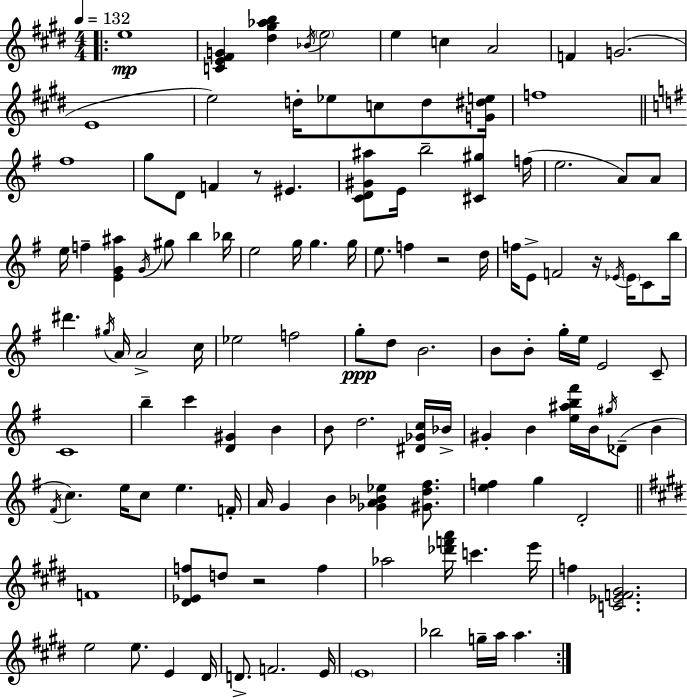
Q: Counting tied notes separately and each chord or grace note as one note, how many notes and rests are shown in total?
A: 124